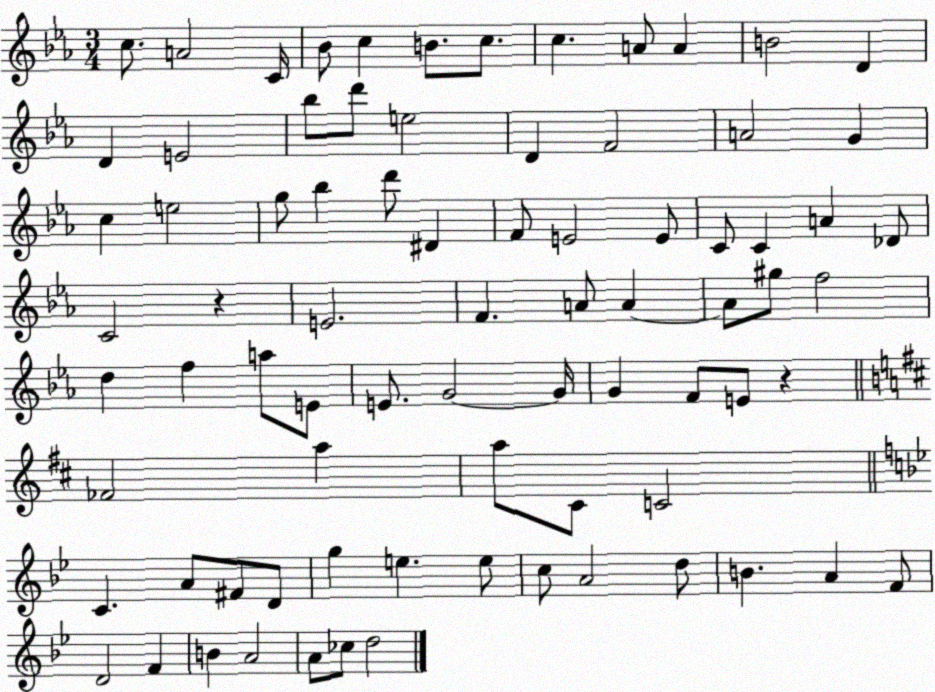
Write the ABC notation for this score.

X:1
T:
M:3/4
L:1/8
K:Eb
c3/2 =A4 C/2 | B c2 =B3/2 c3/2 | c3 =A =A2 | =B4 D2 |
D2 =E4 | b d' =e4 | D2 F4 | =A4 G2 |
c2 =e4 | g b2 d' ^D2 | F =E4 =E | C C2 =A2 _D |
C4 z2 | =E6 | F3 =A =A2- | =A ^g f4 |
d2 f2 =a =E | =E3/2 G4- G/2 | G2 F =E z2 ||
K:Bm
_F4 a2 | a C =C4 ||
K:Bb
C3 A ^F D | g2 =e3 =e | c A4 d | =B3 A2 F |
D4 F2 | =B2 A4 | A _c d4 |]